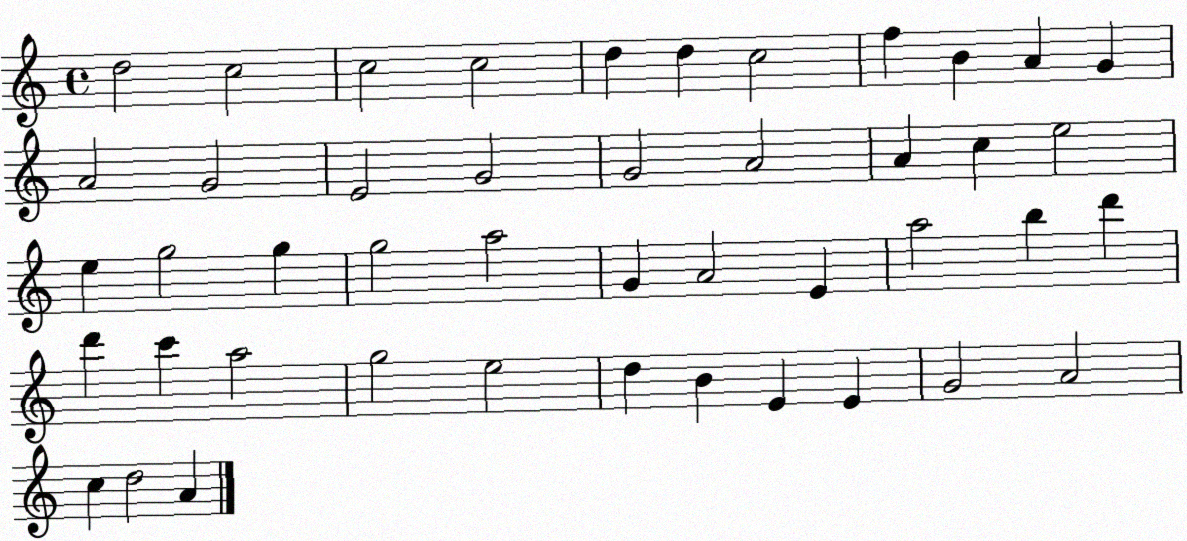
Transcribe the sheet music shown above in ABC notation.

X:1
T:
M:C
L:1/8
K:C
d4 c4 | c4 c4 | d2 d2 c4 | f2 B2 A2 G2 |
A4 G4 | E4 G4 | G4 A4 | A2 c2 e4 |
e2 g4 g2 | g4 a4 | G2 A4 E2 | a4 b2 d'2 |
d'2 c'2 a4 | g4 e4 | d2 B2 E2 E2 | G4 A4 |
c2 d4 A2 |]